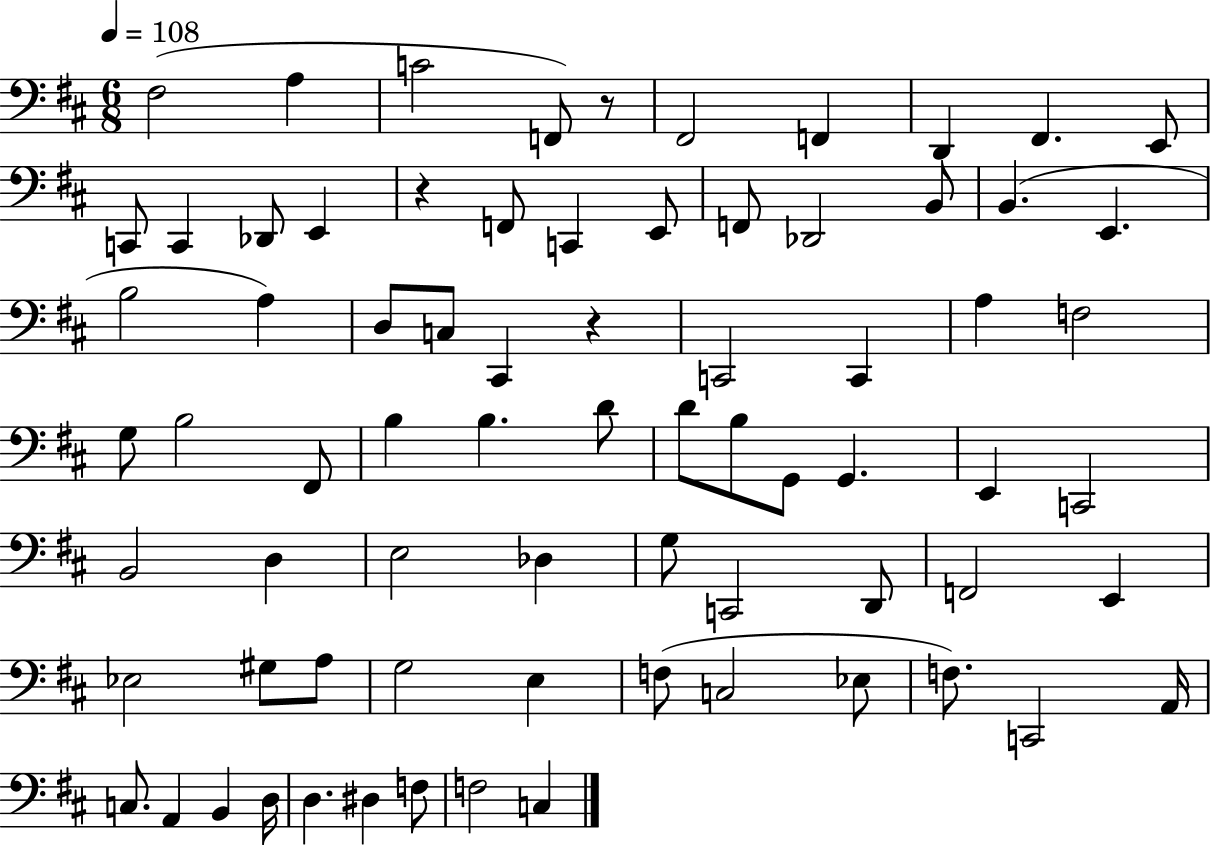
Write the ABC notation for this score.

X:1
T:
M:6/8
L:1/8
Q:1/4=108
K:D clef=bass
(F,4 A,2 | =C4 =F,,) z | F,,4 =F,,2 | D,,2 F,,3 E,, |
=C,, =C,,2 _D,, E,,2 | z2 =F,, =C,,2 E,, | =F,, _D,,4 B,, | (B,,3 E,,3 |
B,4 A,2) | D, =C, ^C,,2 z2 | =C,,4 =C,,2 | A,2 =F,4 |
G, B,4 F,, | B,2 B,3 D | D B, G,, G,,3 | E,,2 =C,,4 |
B,,4 D,2 | E,4 _D,2 | G, =C,,4 D,, | =F,,4 E,,2 |
_E,4 ^G, A, | G,4 E,2 | (=F, =C,4 _E, | =F,3/2) =C,,4 A,,/2 |
=C,3/2 A,,2 B,,2 D,/2 | D,3 ^D,2 =F, | =F,4 =C,2 |]